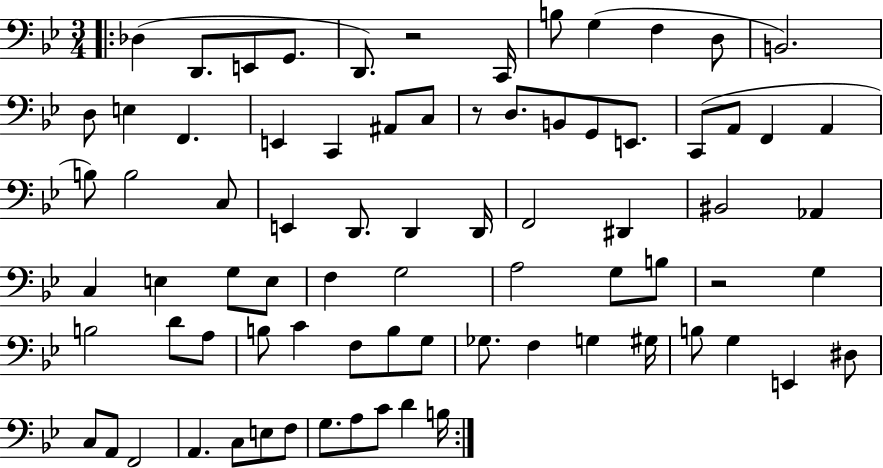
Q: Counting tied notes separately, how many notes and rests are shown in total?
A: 78